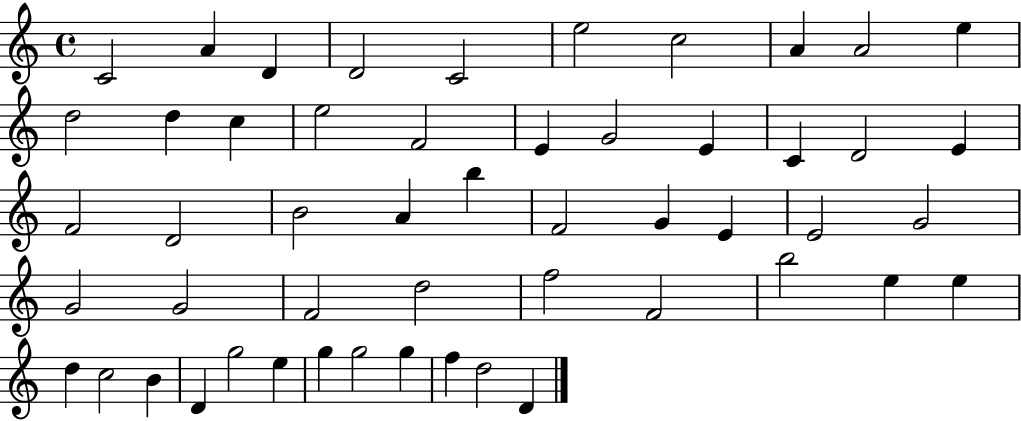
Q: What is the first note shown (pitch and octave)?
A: C4